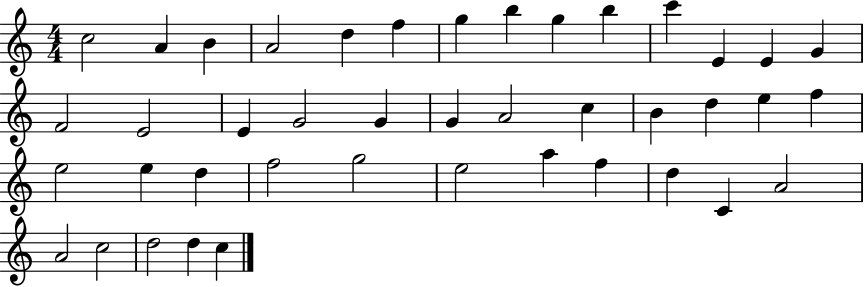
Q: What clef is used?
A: treble